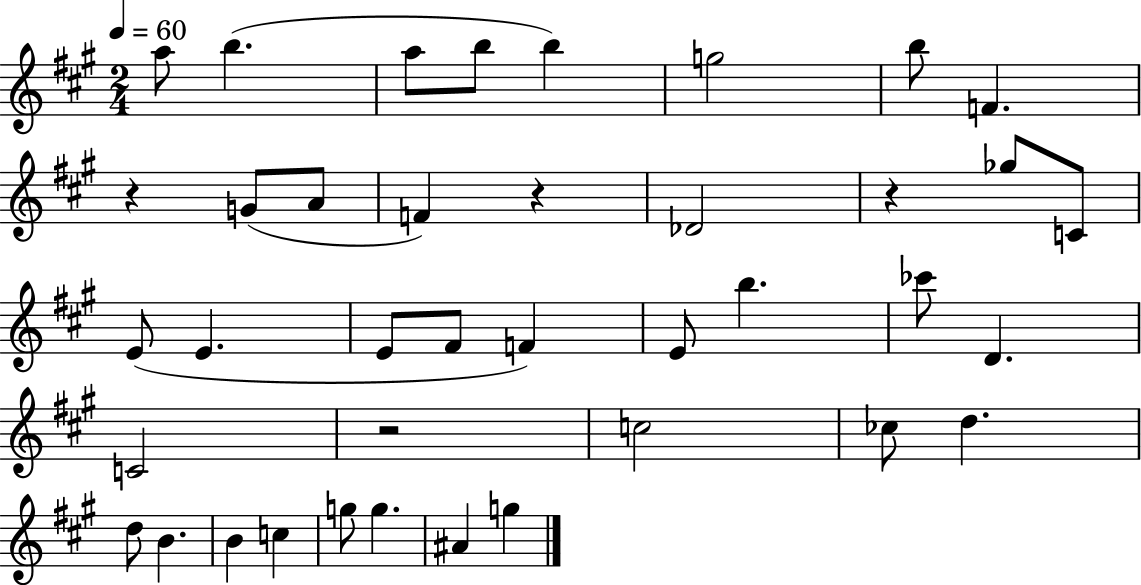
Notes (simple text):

A5/e B5/q. A5/e B5/e B5/q G5/h B5/e F4/q. R/q G4/e A4/e F4/q R/q Db4/h R/q Gb5/e C4/e E4/e E4/q. E4/e F#4/e F4/q E4/e B5/q. Cb6/e D4/q. C4/h R/h C5/h Cb5/e D5/q. D5/e B4/q. B4/q C5/q G5/e G5/q. A#4/q G5/q